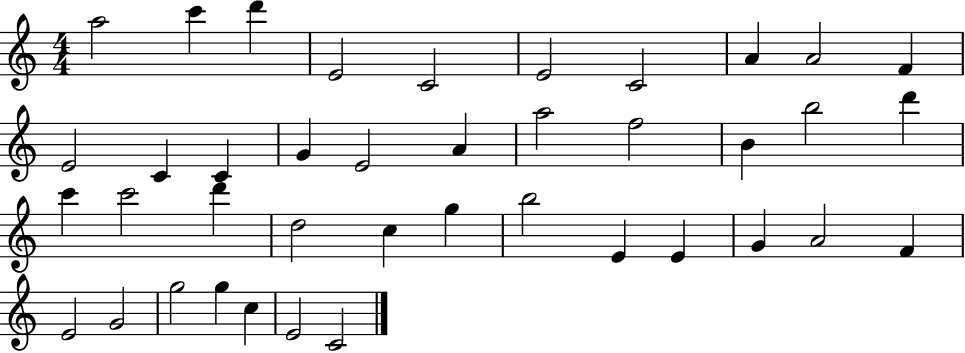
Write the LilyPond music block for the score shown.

{
  \clef treble
  \numericTimeSignature
  \time 4/4
  \key c \major
  a''2 c'''4 d'''4 | e'2 c'2 | e'2 c'2 | a'4 a'2 f'4 | \break e'2 c'4 c'4 | g'4 e'2 a'4 | a''2 f''2 | b'4 b''2 d'''4 | \break c'''4 c'''2 d'''4 | d''2 c''4 g''4 | b''2 e'4 e'4 | g'4 a'2 f'4 | \break e'2 g'2 | g''2 g''4 c''4 | e'2 c'2 | \bar "|."
}